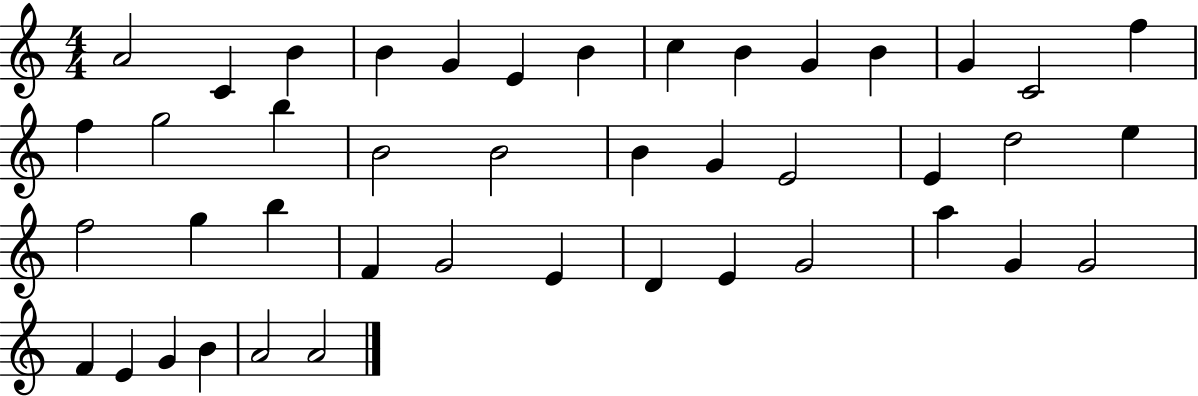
A4/h C4/q B4/q B4/q G4/q E4/q B4/q C5/q B4/q G4/q B4/q G4/q C4/h F5/q F5/q G5/h B5/q B4/h B4/h B4/q G4/q E4/h E4/q D5/h E5/q F5/h G5/q B5/q F4/q G4/h E4/q D4/q E4/q G4/h A5/q G4/q G4/h F4/q E4/q G4/q B4/q A4/h A4/h